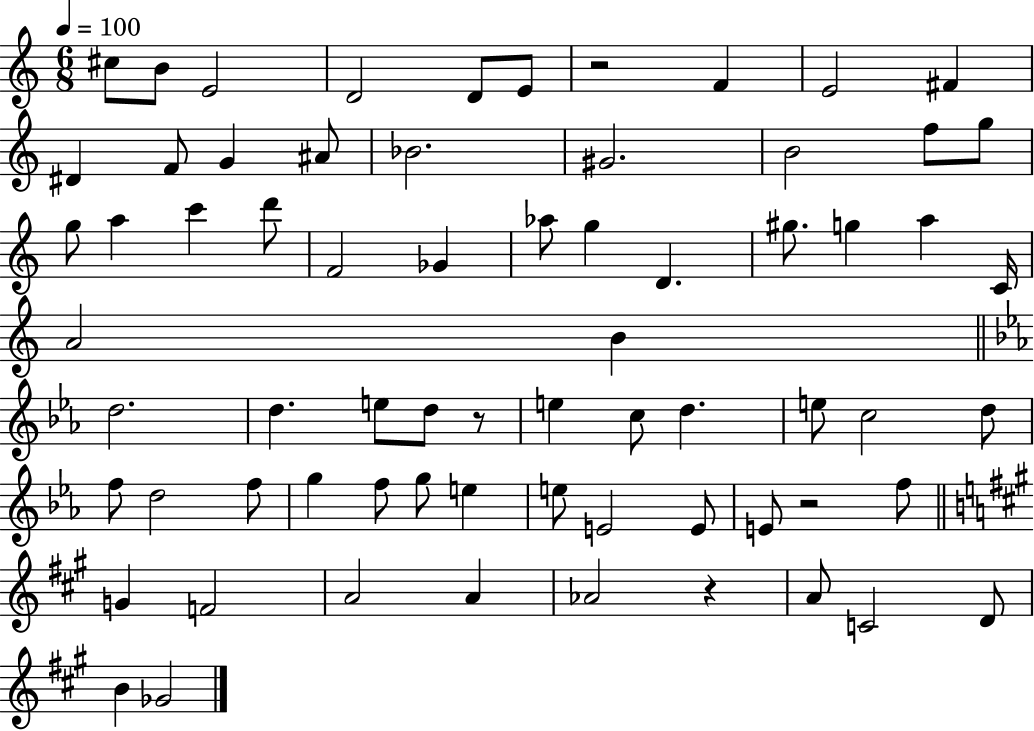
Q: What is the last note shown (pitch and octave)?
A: Gb4